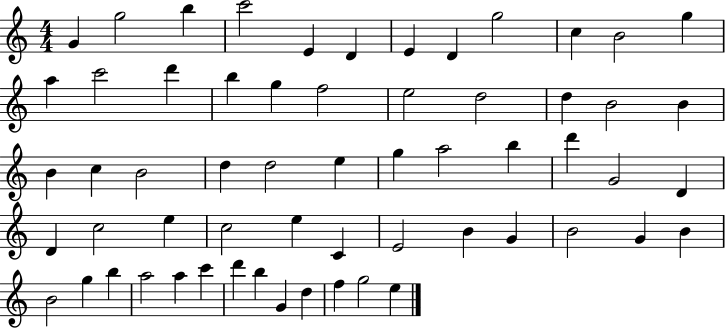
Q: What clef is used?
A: treble